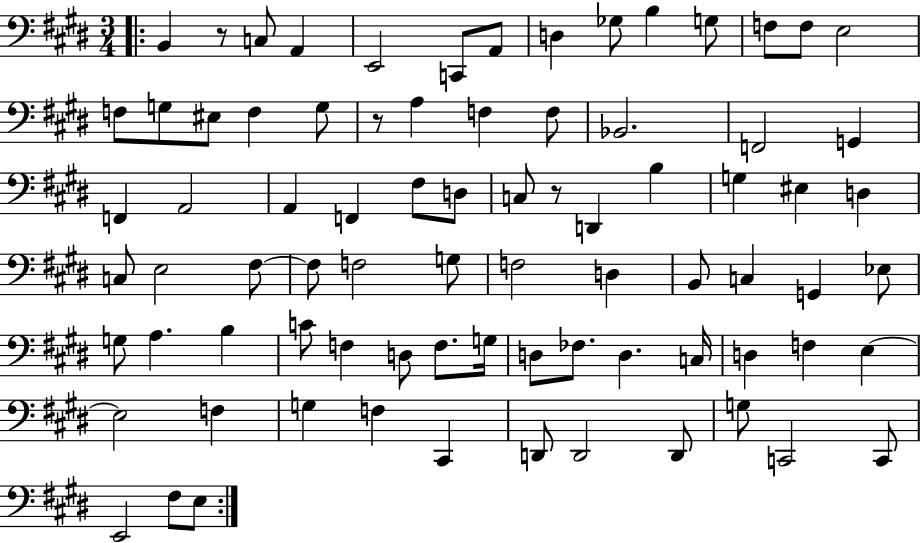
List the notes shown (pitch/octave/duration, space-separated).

B2/q R/e C3/e A2/q E2/h C2/e A2/e D3/q Gb3/e B3/q G3/e F3/e F3/e E3/h F3/e G3/e E#3/e F3/q G3/e R/e A3/q F3/q F3/e Bb2/h. F2/h G2/q F2/q A2/h A2/q F2/q F#3/e D3/e C3/e R/e D2/q B3/q G3/q E#3/q D3/q C3/e E3/h F#3/e F#3/e F3/h G3/e F3/h D3/q B2/e C3/q G2/q Eb3/e G3/e A3/q. B3/q C4/e F3/q D3/e F3/e. G3/s D3/e Fb3/e. D3/q. C3/s D3/q F3/q E3/q E3/h F3/q G3/q F3/q C#2/q D2/e D2/h D2/e G3/e C2/h C2/e E2/h F#3/e E3/e